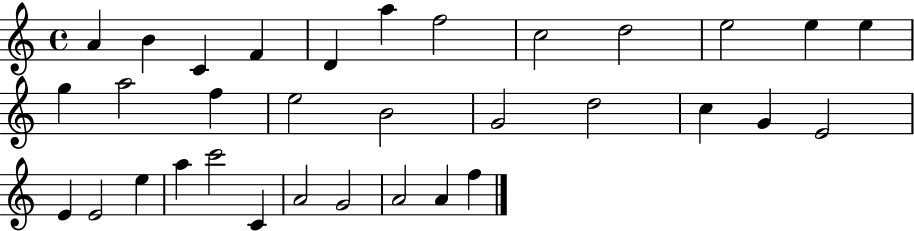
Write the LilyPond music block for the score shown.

{
  \clef treble
  \time 4/4
  \defaultTimeSignature
  \key c \major
  a'4 b'4 c'4 f'4 | d'4 a''4 f''2 | c''2 d''2 | e''2 e''4 e''4 | \break g''4 a''2 f''4 | e''2 b'2 | g'2 d''2 | c''4 g'4 e'2 | \break e'4 e'2 e''4 | a''4 c'''2 c'4 | a'2 g'2 | a'2 a'4 f''4 | \break \bar "|."
}